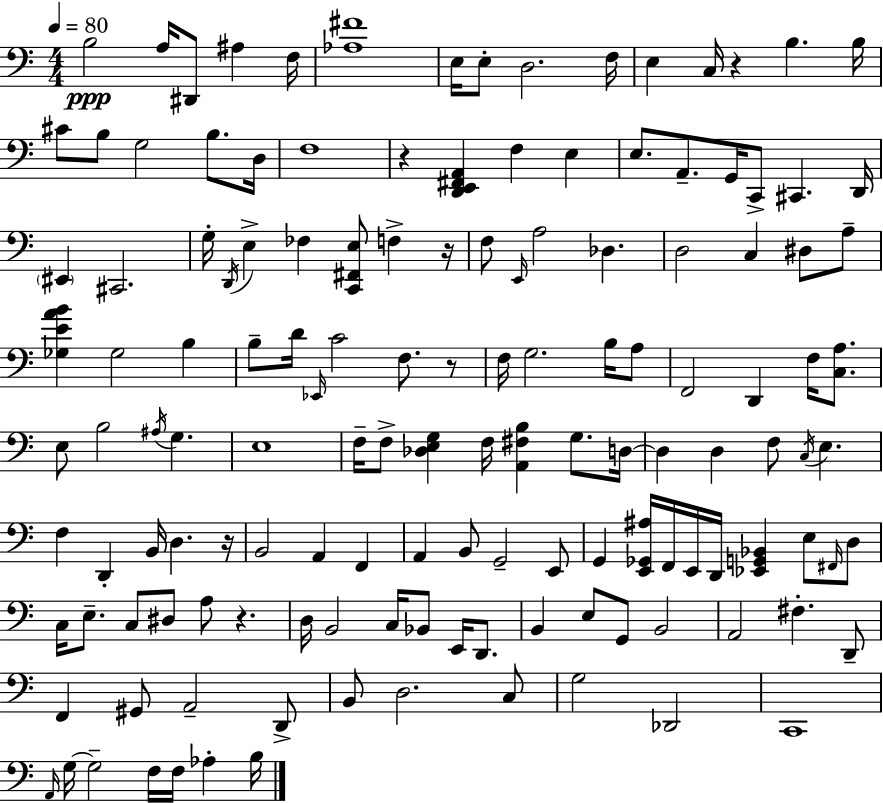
B3/h A3/s D#2/e A#3/q F3/s [Ab3,F#4]/w E3/s E3/e D3/h. F3/s E3/q C3/s R/q B3/q. B3/s C#4/e B3/e G3/h B3/e. D3/s F3/w R/q [D2,E2,F#2,A2]/q F3/q E3/q E3/e. A2/e. G2/s C2/e C#2/q. D2/s E#2/q C#2/h. G3/s {D2/s} E3/q Fb3/q [C2,F#2,E3]/e F3/q R/s F3/e {E2/s} A3/h Db3/q. D3/h C3/q D#3/e A3/e [Gb3,E4,A4,B4]/q Gb3/h B3/q B3/e D4/s {Eb2/s} C4/h F3/e. R/e F3/s G3/h. B3/s A3/e F2/h D2/q F3/s [C3,A3]/e. E3/e B3/h {A#3/s} G3/q. E3/w F3/s F3/e [Db3,E3,G3]/q F3/s [A2,F#3,B3]/q G3/e. D3/s D3/q D3/q F3/e {C3/s} E3/q. F3/q D2/q B2/s D3/q. R/s B2/h A2/q F2/q A2/q B2/e G2/h E2/e G2/q [E2,Gb2,A#3]/s F2/s E2/s D2/s [Eb2,G2,Bb2]/q E3/e {F#2/s} D3/e C3/s E3/e. C3/e D#3/e A3/e R/q. D3/s B2/h C3/s Bb2/e E2/s D2/e. B2/q E3/e G2/e B2/h A2/h F#3/q. D2/e F2/q G#2/e A2/h D2/e B2/e D3/h. C3/e G3/h Db2/h C2/w {A2/s} G3/s G3/h F3/s F3/s Ab3/q B3/s